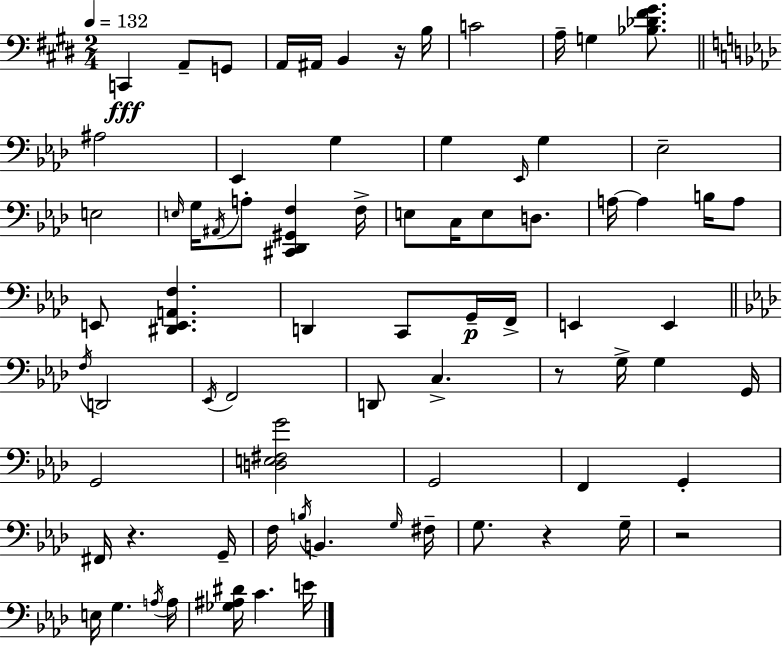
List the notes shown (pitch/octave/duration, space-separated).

C2/q A2/e G2/e A2/s A#2/s B2/q R/s B3/s C4/h A3/s G3/q [Bb3,Db4,F#4,G#4]/e. A#3/h Eb2/q G3/q G3/q {Eb2/s} G3/q Eb3/h E3/h {E3/s} G3/s {A#2/s} A3/e [C#2,Db2,G#2,F3]/q F3/s E3/e C3/s E3/e D3/e. A3/s A3/q B3/s A3/e E2/e [D#2,E2,A2,F3]/q. D2/q C2/e G2/s F2/s E2/q E2/q {F3/s} D2/h {Eb2/s} F2/h D2/e C3/q. R/e G3/s G3/q G2/s G2/h [D3,E3,F#3,G4]/h G2/h F2/q G2/q F#2/s R/q. G2/s F3/s {B3/s} B2/q. {G3/s} F#3/s G3/e. R/q G3/s R/h E3/s G3/q. {A3/s} A3/s [Gb3,A#3,D#4]/s C4/q. E4/s